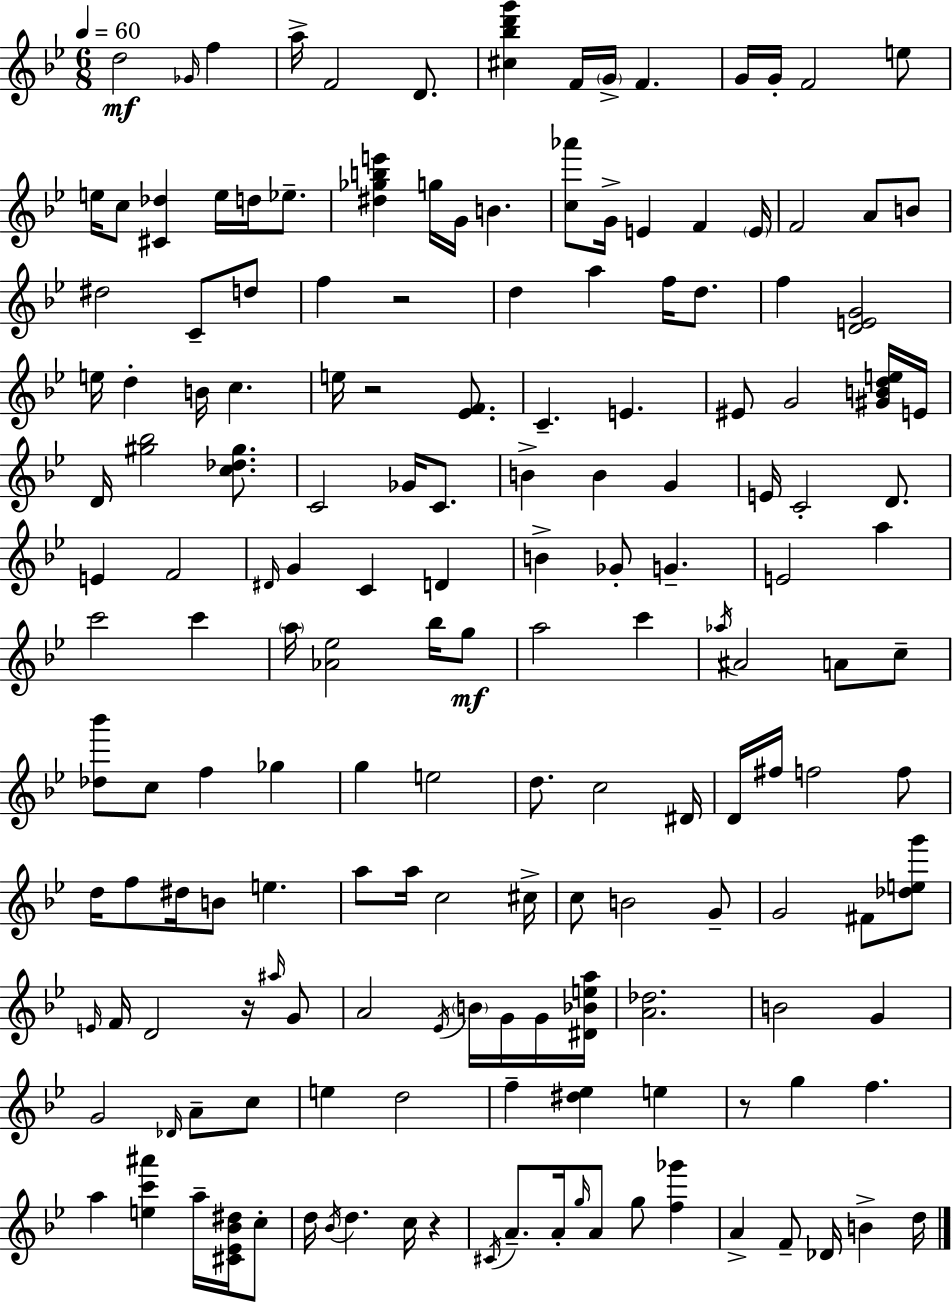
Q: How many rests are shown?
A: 5